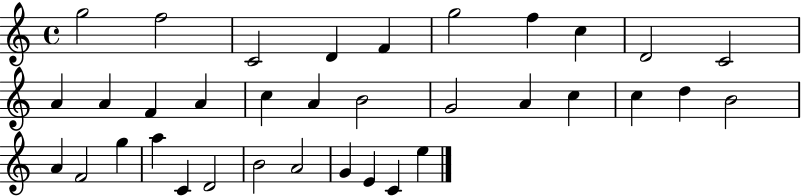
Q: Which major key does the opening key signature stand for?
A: C major